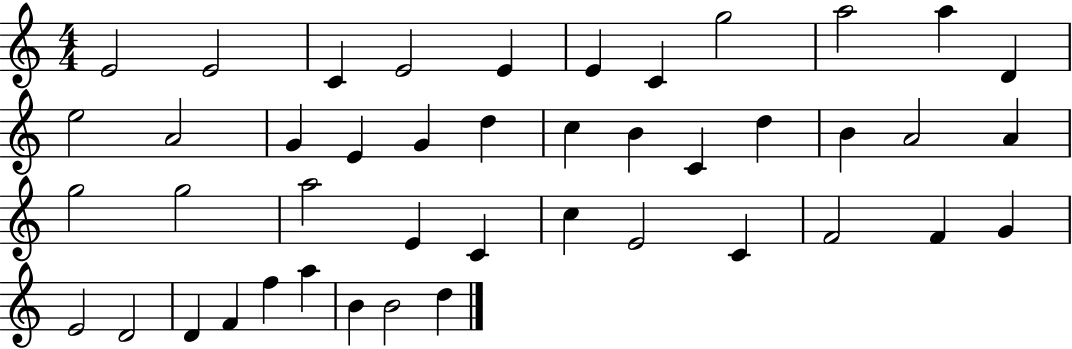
{
  \clef treble
  \numericTimeSignature
  \time 4/4
  \key c \major
  e'2 e'2 | c'4 e'2 e'4 | e'4 c'4 g''2 | a''2 a''4 d'4 | \break e''2 a'2 | g'4 e'4 g'4 d''4 | c''4 b'4 c'4 d''4 | b'4 a'2 a'4 | \break g''2 g''2 | a''2 e'4 c'4 | c''4 e'2 c'4 | f'2 f'4 g'4 | \break e'2 d'2 | d'4 f'4 f''4 a''4 | b'4 b'2 d''4 | \bar "|."
}